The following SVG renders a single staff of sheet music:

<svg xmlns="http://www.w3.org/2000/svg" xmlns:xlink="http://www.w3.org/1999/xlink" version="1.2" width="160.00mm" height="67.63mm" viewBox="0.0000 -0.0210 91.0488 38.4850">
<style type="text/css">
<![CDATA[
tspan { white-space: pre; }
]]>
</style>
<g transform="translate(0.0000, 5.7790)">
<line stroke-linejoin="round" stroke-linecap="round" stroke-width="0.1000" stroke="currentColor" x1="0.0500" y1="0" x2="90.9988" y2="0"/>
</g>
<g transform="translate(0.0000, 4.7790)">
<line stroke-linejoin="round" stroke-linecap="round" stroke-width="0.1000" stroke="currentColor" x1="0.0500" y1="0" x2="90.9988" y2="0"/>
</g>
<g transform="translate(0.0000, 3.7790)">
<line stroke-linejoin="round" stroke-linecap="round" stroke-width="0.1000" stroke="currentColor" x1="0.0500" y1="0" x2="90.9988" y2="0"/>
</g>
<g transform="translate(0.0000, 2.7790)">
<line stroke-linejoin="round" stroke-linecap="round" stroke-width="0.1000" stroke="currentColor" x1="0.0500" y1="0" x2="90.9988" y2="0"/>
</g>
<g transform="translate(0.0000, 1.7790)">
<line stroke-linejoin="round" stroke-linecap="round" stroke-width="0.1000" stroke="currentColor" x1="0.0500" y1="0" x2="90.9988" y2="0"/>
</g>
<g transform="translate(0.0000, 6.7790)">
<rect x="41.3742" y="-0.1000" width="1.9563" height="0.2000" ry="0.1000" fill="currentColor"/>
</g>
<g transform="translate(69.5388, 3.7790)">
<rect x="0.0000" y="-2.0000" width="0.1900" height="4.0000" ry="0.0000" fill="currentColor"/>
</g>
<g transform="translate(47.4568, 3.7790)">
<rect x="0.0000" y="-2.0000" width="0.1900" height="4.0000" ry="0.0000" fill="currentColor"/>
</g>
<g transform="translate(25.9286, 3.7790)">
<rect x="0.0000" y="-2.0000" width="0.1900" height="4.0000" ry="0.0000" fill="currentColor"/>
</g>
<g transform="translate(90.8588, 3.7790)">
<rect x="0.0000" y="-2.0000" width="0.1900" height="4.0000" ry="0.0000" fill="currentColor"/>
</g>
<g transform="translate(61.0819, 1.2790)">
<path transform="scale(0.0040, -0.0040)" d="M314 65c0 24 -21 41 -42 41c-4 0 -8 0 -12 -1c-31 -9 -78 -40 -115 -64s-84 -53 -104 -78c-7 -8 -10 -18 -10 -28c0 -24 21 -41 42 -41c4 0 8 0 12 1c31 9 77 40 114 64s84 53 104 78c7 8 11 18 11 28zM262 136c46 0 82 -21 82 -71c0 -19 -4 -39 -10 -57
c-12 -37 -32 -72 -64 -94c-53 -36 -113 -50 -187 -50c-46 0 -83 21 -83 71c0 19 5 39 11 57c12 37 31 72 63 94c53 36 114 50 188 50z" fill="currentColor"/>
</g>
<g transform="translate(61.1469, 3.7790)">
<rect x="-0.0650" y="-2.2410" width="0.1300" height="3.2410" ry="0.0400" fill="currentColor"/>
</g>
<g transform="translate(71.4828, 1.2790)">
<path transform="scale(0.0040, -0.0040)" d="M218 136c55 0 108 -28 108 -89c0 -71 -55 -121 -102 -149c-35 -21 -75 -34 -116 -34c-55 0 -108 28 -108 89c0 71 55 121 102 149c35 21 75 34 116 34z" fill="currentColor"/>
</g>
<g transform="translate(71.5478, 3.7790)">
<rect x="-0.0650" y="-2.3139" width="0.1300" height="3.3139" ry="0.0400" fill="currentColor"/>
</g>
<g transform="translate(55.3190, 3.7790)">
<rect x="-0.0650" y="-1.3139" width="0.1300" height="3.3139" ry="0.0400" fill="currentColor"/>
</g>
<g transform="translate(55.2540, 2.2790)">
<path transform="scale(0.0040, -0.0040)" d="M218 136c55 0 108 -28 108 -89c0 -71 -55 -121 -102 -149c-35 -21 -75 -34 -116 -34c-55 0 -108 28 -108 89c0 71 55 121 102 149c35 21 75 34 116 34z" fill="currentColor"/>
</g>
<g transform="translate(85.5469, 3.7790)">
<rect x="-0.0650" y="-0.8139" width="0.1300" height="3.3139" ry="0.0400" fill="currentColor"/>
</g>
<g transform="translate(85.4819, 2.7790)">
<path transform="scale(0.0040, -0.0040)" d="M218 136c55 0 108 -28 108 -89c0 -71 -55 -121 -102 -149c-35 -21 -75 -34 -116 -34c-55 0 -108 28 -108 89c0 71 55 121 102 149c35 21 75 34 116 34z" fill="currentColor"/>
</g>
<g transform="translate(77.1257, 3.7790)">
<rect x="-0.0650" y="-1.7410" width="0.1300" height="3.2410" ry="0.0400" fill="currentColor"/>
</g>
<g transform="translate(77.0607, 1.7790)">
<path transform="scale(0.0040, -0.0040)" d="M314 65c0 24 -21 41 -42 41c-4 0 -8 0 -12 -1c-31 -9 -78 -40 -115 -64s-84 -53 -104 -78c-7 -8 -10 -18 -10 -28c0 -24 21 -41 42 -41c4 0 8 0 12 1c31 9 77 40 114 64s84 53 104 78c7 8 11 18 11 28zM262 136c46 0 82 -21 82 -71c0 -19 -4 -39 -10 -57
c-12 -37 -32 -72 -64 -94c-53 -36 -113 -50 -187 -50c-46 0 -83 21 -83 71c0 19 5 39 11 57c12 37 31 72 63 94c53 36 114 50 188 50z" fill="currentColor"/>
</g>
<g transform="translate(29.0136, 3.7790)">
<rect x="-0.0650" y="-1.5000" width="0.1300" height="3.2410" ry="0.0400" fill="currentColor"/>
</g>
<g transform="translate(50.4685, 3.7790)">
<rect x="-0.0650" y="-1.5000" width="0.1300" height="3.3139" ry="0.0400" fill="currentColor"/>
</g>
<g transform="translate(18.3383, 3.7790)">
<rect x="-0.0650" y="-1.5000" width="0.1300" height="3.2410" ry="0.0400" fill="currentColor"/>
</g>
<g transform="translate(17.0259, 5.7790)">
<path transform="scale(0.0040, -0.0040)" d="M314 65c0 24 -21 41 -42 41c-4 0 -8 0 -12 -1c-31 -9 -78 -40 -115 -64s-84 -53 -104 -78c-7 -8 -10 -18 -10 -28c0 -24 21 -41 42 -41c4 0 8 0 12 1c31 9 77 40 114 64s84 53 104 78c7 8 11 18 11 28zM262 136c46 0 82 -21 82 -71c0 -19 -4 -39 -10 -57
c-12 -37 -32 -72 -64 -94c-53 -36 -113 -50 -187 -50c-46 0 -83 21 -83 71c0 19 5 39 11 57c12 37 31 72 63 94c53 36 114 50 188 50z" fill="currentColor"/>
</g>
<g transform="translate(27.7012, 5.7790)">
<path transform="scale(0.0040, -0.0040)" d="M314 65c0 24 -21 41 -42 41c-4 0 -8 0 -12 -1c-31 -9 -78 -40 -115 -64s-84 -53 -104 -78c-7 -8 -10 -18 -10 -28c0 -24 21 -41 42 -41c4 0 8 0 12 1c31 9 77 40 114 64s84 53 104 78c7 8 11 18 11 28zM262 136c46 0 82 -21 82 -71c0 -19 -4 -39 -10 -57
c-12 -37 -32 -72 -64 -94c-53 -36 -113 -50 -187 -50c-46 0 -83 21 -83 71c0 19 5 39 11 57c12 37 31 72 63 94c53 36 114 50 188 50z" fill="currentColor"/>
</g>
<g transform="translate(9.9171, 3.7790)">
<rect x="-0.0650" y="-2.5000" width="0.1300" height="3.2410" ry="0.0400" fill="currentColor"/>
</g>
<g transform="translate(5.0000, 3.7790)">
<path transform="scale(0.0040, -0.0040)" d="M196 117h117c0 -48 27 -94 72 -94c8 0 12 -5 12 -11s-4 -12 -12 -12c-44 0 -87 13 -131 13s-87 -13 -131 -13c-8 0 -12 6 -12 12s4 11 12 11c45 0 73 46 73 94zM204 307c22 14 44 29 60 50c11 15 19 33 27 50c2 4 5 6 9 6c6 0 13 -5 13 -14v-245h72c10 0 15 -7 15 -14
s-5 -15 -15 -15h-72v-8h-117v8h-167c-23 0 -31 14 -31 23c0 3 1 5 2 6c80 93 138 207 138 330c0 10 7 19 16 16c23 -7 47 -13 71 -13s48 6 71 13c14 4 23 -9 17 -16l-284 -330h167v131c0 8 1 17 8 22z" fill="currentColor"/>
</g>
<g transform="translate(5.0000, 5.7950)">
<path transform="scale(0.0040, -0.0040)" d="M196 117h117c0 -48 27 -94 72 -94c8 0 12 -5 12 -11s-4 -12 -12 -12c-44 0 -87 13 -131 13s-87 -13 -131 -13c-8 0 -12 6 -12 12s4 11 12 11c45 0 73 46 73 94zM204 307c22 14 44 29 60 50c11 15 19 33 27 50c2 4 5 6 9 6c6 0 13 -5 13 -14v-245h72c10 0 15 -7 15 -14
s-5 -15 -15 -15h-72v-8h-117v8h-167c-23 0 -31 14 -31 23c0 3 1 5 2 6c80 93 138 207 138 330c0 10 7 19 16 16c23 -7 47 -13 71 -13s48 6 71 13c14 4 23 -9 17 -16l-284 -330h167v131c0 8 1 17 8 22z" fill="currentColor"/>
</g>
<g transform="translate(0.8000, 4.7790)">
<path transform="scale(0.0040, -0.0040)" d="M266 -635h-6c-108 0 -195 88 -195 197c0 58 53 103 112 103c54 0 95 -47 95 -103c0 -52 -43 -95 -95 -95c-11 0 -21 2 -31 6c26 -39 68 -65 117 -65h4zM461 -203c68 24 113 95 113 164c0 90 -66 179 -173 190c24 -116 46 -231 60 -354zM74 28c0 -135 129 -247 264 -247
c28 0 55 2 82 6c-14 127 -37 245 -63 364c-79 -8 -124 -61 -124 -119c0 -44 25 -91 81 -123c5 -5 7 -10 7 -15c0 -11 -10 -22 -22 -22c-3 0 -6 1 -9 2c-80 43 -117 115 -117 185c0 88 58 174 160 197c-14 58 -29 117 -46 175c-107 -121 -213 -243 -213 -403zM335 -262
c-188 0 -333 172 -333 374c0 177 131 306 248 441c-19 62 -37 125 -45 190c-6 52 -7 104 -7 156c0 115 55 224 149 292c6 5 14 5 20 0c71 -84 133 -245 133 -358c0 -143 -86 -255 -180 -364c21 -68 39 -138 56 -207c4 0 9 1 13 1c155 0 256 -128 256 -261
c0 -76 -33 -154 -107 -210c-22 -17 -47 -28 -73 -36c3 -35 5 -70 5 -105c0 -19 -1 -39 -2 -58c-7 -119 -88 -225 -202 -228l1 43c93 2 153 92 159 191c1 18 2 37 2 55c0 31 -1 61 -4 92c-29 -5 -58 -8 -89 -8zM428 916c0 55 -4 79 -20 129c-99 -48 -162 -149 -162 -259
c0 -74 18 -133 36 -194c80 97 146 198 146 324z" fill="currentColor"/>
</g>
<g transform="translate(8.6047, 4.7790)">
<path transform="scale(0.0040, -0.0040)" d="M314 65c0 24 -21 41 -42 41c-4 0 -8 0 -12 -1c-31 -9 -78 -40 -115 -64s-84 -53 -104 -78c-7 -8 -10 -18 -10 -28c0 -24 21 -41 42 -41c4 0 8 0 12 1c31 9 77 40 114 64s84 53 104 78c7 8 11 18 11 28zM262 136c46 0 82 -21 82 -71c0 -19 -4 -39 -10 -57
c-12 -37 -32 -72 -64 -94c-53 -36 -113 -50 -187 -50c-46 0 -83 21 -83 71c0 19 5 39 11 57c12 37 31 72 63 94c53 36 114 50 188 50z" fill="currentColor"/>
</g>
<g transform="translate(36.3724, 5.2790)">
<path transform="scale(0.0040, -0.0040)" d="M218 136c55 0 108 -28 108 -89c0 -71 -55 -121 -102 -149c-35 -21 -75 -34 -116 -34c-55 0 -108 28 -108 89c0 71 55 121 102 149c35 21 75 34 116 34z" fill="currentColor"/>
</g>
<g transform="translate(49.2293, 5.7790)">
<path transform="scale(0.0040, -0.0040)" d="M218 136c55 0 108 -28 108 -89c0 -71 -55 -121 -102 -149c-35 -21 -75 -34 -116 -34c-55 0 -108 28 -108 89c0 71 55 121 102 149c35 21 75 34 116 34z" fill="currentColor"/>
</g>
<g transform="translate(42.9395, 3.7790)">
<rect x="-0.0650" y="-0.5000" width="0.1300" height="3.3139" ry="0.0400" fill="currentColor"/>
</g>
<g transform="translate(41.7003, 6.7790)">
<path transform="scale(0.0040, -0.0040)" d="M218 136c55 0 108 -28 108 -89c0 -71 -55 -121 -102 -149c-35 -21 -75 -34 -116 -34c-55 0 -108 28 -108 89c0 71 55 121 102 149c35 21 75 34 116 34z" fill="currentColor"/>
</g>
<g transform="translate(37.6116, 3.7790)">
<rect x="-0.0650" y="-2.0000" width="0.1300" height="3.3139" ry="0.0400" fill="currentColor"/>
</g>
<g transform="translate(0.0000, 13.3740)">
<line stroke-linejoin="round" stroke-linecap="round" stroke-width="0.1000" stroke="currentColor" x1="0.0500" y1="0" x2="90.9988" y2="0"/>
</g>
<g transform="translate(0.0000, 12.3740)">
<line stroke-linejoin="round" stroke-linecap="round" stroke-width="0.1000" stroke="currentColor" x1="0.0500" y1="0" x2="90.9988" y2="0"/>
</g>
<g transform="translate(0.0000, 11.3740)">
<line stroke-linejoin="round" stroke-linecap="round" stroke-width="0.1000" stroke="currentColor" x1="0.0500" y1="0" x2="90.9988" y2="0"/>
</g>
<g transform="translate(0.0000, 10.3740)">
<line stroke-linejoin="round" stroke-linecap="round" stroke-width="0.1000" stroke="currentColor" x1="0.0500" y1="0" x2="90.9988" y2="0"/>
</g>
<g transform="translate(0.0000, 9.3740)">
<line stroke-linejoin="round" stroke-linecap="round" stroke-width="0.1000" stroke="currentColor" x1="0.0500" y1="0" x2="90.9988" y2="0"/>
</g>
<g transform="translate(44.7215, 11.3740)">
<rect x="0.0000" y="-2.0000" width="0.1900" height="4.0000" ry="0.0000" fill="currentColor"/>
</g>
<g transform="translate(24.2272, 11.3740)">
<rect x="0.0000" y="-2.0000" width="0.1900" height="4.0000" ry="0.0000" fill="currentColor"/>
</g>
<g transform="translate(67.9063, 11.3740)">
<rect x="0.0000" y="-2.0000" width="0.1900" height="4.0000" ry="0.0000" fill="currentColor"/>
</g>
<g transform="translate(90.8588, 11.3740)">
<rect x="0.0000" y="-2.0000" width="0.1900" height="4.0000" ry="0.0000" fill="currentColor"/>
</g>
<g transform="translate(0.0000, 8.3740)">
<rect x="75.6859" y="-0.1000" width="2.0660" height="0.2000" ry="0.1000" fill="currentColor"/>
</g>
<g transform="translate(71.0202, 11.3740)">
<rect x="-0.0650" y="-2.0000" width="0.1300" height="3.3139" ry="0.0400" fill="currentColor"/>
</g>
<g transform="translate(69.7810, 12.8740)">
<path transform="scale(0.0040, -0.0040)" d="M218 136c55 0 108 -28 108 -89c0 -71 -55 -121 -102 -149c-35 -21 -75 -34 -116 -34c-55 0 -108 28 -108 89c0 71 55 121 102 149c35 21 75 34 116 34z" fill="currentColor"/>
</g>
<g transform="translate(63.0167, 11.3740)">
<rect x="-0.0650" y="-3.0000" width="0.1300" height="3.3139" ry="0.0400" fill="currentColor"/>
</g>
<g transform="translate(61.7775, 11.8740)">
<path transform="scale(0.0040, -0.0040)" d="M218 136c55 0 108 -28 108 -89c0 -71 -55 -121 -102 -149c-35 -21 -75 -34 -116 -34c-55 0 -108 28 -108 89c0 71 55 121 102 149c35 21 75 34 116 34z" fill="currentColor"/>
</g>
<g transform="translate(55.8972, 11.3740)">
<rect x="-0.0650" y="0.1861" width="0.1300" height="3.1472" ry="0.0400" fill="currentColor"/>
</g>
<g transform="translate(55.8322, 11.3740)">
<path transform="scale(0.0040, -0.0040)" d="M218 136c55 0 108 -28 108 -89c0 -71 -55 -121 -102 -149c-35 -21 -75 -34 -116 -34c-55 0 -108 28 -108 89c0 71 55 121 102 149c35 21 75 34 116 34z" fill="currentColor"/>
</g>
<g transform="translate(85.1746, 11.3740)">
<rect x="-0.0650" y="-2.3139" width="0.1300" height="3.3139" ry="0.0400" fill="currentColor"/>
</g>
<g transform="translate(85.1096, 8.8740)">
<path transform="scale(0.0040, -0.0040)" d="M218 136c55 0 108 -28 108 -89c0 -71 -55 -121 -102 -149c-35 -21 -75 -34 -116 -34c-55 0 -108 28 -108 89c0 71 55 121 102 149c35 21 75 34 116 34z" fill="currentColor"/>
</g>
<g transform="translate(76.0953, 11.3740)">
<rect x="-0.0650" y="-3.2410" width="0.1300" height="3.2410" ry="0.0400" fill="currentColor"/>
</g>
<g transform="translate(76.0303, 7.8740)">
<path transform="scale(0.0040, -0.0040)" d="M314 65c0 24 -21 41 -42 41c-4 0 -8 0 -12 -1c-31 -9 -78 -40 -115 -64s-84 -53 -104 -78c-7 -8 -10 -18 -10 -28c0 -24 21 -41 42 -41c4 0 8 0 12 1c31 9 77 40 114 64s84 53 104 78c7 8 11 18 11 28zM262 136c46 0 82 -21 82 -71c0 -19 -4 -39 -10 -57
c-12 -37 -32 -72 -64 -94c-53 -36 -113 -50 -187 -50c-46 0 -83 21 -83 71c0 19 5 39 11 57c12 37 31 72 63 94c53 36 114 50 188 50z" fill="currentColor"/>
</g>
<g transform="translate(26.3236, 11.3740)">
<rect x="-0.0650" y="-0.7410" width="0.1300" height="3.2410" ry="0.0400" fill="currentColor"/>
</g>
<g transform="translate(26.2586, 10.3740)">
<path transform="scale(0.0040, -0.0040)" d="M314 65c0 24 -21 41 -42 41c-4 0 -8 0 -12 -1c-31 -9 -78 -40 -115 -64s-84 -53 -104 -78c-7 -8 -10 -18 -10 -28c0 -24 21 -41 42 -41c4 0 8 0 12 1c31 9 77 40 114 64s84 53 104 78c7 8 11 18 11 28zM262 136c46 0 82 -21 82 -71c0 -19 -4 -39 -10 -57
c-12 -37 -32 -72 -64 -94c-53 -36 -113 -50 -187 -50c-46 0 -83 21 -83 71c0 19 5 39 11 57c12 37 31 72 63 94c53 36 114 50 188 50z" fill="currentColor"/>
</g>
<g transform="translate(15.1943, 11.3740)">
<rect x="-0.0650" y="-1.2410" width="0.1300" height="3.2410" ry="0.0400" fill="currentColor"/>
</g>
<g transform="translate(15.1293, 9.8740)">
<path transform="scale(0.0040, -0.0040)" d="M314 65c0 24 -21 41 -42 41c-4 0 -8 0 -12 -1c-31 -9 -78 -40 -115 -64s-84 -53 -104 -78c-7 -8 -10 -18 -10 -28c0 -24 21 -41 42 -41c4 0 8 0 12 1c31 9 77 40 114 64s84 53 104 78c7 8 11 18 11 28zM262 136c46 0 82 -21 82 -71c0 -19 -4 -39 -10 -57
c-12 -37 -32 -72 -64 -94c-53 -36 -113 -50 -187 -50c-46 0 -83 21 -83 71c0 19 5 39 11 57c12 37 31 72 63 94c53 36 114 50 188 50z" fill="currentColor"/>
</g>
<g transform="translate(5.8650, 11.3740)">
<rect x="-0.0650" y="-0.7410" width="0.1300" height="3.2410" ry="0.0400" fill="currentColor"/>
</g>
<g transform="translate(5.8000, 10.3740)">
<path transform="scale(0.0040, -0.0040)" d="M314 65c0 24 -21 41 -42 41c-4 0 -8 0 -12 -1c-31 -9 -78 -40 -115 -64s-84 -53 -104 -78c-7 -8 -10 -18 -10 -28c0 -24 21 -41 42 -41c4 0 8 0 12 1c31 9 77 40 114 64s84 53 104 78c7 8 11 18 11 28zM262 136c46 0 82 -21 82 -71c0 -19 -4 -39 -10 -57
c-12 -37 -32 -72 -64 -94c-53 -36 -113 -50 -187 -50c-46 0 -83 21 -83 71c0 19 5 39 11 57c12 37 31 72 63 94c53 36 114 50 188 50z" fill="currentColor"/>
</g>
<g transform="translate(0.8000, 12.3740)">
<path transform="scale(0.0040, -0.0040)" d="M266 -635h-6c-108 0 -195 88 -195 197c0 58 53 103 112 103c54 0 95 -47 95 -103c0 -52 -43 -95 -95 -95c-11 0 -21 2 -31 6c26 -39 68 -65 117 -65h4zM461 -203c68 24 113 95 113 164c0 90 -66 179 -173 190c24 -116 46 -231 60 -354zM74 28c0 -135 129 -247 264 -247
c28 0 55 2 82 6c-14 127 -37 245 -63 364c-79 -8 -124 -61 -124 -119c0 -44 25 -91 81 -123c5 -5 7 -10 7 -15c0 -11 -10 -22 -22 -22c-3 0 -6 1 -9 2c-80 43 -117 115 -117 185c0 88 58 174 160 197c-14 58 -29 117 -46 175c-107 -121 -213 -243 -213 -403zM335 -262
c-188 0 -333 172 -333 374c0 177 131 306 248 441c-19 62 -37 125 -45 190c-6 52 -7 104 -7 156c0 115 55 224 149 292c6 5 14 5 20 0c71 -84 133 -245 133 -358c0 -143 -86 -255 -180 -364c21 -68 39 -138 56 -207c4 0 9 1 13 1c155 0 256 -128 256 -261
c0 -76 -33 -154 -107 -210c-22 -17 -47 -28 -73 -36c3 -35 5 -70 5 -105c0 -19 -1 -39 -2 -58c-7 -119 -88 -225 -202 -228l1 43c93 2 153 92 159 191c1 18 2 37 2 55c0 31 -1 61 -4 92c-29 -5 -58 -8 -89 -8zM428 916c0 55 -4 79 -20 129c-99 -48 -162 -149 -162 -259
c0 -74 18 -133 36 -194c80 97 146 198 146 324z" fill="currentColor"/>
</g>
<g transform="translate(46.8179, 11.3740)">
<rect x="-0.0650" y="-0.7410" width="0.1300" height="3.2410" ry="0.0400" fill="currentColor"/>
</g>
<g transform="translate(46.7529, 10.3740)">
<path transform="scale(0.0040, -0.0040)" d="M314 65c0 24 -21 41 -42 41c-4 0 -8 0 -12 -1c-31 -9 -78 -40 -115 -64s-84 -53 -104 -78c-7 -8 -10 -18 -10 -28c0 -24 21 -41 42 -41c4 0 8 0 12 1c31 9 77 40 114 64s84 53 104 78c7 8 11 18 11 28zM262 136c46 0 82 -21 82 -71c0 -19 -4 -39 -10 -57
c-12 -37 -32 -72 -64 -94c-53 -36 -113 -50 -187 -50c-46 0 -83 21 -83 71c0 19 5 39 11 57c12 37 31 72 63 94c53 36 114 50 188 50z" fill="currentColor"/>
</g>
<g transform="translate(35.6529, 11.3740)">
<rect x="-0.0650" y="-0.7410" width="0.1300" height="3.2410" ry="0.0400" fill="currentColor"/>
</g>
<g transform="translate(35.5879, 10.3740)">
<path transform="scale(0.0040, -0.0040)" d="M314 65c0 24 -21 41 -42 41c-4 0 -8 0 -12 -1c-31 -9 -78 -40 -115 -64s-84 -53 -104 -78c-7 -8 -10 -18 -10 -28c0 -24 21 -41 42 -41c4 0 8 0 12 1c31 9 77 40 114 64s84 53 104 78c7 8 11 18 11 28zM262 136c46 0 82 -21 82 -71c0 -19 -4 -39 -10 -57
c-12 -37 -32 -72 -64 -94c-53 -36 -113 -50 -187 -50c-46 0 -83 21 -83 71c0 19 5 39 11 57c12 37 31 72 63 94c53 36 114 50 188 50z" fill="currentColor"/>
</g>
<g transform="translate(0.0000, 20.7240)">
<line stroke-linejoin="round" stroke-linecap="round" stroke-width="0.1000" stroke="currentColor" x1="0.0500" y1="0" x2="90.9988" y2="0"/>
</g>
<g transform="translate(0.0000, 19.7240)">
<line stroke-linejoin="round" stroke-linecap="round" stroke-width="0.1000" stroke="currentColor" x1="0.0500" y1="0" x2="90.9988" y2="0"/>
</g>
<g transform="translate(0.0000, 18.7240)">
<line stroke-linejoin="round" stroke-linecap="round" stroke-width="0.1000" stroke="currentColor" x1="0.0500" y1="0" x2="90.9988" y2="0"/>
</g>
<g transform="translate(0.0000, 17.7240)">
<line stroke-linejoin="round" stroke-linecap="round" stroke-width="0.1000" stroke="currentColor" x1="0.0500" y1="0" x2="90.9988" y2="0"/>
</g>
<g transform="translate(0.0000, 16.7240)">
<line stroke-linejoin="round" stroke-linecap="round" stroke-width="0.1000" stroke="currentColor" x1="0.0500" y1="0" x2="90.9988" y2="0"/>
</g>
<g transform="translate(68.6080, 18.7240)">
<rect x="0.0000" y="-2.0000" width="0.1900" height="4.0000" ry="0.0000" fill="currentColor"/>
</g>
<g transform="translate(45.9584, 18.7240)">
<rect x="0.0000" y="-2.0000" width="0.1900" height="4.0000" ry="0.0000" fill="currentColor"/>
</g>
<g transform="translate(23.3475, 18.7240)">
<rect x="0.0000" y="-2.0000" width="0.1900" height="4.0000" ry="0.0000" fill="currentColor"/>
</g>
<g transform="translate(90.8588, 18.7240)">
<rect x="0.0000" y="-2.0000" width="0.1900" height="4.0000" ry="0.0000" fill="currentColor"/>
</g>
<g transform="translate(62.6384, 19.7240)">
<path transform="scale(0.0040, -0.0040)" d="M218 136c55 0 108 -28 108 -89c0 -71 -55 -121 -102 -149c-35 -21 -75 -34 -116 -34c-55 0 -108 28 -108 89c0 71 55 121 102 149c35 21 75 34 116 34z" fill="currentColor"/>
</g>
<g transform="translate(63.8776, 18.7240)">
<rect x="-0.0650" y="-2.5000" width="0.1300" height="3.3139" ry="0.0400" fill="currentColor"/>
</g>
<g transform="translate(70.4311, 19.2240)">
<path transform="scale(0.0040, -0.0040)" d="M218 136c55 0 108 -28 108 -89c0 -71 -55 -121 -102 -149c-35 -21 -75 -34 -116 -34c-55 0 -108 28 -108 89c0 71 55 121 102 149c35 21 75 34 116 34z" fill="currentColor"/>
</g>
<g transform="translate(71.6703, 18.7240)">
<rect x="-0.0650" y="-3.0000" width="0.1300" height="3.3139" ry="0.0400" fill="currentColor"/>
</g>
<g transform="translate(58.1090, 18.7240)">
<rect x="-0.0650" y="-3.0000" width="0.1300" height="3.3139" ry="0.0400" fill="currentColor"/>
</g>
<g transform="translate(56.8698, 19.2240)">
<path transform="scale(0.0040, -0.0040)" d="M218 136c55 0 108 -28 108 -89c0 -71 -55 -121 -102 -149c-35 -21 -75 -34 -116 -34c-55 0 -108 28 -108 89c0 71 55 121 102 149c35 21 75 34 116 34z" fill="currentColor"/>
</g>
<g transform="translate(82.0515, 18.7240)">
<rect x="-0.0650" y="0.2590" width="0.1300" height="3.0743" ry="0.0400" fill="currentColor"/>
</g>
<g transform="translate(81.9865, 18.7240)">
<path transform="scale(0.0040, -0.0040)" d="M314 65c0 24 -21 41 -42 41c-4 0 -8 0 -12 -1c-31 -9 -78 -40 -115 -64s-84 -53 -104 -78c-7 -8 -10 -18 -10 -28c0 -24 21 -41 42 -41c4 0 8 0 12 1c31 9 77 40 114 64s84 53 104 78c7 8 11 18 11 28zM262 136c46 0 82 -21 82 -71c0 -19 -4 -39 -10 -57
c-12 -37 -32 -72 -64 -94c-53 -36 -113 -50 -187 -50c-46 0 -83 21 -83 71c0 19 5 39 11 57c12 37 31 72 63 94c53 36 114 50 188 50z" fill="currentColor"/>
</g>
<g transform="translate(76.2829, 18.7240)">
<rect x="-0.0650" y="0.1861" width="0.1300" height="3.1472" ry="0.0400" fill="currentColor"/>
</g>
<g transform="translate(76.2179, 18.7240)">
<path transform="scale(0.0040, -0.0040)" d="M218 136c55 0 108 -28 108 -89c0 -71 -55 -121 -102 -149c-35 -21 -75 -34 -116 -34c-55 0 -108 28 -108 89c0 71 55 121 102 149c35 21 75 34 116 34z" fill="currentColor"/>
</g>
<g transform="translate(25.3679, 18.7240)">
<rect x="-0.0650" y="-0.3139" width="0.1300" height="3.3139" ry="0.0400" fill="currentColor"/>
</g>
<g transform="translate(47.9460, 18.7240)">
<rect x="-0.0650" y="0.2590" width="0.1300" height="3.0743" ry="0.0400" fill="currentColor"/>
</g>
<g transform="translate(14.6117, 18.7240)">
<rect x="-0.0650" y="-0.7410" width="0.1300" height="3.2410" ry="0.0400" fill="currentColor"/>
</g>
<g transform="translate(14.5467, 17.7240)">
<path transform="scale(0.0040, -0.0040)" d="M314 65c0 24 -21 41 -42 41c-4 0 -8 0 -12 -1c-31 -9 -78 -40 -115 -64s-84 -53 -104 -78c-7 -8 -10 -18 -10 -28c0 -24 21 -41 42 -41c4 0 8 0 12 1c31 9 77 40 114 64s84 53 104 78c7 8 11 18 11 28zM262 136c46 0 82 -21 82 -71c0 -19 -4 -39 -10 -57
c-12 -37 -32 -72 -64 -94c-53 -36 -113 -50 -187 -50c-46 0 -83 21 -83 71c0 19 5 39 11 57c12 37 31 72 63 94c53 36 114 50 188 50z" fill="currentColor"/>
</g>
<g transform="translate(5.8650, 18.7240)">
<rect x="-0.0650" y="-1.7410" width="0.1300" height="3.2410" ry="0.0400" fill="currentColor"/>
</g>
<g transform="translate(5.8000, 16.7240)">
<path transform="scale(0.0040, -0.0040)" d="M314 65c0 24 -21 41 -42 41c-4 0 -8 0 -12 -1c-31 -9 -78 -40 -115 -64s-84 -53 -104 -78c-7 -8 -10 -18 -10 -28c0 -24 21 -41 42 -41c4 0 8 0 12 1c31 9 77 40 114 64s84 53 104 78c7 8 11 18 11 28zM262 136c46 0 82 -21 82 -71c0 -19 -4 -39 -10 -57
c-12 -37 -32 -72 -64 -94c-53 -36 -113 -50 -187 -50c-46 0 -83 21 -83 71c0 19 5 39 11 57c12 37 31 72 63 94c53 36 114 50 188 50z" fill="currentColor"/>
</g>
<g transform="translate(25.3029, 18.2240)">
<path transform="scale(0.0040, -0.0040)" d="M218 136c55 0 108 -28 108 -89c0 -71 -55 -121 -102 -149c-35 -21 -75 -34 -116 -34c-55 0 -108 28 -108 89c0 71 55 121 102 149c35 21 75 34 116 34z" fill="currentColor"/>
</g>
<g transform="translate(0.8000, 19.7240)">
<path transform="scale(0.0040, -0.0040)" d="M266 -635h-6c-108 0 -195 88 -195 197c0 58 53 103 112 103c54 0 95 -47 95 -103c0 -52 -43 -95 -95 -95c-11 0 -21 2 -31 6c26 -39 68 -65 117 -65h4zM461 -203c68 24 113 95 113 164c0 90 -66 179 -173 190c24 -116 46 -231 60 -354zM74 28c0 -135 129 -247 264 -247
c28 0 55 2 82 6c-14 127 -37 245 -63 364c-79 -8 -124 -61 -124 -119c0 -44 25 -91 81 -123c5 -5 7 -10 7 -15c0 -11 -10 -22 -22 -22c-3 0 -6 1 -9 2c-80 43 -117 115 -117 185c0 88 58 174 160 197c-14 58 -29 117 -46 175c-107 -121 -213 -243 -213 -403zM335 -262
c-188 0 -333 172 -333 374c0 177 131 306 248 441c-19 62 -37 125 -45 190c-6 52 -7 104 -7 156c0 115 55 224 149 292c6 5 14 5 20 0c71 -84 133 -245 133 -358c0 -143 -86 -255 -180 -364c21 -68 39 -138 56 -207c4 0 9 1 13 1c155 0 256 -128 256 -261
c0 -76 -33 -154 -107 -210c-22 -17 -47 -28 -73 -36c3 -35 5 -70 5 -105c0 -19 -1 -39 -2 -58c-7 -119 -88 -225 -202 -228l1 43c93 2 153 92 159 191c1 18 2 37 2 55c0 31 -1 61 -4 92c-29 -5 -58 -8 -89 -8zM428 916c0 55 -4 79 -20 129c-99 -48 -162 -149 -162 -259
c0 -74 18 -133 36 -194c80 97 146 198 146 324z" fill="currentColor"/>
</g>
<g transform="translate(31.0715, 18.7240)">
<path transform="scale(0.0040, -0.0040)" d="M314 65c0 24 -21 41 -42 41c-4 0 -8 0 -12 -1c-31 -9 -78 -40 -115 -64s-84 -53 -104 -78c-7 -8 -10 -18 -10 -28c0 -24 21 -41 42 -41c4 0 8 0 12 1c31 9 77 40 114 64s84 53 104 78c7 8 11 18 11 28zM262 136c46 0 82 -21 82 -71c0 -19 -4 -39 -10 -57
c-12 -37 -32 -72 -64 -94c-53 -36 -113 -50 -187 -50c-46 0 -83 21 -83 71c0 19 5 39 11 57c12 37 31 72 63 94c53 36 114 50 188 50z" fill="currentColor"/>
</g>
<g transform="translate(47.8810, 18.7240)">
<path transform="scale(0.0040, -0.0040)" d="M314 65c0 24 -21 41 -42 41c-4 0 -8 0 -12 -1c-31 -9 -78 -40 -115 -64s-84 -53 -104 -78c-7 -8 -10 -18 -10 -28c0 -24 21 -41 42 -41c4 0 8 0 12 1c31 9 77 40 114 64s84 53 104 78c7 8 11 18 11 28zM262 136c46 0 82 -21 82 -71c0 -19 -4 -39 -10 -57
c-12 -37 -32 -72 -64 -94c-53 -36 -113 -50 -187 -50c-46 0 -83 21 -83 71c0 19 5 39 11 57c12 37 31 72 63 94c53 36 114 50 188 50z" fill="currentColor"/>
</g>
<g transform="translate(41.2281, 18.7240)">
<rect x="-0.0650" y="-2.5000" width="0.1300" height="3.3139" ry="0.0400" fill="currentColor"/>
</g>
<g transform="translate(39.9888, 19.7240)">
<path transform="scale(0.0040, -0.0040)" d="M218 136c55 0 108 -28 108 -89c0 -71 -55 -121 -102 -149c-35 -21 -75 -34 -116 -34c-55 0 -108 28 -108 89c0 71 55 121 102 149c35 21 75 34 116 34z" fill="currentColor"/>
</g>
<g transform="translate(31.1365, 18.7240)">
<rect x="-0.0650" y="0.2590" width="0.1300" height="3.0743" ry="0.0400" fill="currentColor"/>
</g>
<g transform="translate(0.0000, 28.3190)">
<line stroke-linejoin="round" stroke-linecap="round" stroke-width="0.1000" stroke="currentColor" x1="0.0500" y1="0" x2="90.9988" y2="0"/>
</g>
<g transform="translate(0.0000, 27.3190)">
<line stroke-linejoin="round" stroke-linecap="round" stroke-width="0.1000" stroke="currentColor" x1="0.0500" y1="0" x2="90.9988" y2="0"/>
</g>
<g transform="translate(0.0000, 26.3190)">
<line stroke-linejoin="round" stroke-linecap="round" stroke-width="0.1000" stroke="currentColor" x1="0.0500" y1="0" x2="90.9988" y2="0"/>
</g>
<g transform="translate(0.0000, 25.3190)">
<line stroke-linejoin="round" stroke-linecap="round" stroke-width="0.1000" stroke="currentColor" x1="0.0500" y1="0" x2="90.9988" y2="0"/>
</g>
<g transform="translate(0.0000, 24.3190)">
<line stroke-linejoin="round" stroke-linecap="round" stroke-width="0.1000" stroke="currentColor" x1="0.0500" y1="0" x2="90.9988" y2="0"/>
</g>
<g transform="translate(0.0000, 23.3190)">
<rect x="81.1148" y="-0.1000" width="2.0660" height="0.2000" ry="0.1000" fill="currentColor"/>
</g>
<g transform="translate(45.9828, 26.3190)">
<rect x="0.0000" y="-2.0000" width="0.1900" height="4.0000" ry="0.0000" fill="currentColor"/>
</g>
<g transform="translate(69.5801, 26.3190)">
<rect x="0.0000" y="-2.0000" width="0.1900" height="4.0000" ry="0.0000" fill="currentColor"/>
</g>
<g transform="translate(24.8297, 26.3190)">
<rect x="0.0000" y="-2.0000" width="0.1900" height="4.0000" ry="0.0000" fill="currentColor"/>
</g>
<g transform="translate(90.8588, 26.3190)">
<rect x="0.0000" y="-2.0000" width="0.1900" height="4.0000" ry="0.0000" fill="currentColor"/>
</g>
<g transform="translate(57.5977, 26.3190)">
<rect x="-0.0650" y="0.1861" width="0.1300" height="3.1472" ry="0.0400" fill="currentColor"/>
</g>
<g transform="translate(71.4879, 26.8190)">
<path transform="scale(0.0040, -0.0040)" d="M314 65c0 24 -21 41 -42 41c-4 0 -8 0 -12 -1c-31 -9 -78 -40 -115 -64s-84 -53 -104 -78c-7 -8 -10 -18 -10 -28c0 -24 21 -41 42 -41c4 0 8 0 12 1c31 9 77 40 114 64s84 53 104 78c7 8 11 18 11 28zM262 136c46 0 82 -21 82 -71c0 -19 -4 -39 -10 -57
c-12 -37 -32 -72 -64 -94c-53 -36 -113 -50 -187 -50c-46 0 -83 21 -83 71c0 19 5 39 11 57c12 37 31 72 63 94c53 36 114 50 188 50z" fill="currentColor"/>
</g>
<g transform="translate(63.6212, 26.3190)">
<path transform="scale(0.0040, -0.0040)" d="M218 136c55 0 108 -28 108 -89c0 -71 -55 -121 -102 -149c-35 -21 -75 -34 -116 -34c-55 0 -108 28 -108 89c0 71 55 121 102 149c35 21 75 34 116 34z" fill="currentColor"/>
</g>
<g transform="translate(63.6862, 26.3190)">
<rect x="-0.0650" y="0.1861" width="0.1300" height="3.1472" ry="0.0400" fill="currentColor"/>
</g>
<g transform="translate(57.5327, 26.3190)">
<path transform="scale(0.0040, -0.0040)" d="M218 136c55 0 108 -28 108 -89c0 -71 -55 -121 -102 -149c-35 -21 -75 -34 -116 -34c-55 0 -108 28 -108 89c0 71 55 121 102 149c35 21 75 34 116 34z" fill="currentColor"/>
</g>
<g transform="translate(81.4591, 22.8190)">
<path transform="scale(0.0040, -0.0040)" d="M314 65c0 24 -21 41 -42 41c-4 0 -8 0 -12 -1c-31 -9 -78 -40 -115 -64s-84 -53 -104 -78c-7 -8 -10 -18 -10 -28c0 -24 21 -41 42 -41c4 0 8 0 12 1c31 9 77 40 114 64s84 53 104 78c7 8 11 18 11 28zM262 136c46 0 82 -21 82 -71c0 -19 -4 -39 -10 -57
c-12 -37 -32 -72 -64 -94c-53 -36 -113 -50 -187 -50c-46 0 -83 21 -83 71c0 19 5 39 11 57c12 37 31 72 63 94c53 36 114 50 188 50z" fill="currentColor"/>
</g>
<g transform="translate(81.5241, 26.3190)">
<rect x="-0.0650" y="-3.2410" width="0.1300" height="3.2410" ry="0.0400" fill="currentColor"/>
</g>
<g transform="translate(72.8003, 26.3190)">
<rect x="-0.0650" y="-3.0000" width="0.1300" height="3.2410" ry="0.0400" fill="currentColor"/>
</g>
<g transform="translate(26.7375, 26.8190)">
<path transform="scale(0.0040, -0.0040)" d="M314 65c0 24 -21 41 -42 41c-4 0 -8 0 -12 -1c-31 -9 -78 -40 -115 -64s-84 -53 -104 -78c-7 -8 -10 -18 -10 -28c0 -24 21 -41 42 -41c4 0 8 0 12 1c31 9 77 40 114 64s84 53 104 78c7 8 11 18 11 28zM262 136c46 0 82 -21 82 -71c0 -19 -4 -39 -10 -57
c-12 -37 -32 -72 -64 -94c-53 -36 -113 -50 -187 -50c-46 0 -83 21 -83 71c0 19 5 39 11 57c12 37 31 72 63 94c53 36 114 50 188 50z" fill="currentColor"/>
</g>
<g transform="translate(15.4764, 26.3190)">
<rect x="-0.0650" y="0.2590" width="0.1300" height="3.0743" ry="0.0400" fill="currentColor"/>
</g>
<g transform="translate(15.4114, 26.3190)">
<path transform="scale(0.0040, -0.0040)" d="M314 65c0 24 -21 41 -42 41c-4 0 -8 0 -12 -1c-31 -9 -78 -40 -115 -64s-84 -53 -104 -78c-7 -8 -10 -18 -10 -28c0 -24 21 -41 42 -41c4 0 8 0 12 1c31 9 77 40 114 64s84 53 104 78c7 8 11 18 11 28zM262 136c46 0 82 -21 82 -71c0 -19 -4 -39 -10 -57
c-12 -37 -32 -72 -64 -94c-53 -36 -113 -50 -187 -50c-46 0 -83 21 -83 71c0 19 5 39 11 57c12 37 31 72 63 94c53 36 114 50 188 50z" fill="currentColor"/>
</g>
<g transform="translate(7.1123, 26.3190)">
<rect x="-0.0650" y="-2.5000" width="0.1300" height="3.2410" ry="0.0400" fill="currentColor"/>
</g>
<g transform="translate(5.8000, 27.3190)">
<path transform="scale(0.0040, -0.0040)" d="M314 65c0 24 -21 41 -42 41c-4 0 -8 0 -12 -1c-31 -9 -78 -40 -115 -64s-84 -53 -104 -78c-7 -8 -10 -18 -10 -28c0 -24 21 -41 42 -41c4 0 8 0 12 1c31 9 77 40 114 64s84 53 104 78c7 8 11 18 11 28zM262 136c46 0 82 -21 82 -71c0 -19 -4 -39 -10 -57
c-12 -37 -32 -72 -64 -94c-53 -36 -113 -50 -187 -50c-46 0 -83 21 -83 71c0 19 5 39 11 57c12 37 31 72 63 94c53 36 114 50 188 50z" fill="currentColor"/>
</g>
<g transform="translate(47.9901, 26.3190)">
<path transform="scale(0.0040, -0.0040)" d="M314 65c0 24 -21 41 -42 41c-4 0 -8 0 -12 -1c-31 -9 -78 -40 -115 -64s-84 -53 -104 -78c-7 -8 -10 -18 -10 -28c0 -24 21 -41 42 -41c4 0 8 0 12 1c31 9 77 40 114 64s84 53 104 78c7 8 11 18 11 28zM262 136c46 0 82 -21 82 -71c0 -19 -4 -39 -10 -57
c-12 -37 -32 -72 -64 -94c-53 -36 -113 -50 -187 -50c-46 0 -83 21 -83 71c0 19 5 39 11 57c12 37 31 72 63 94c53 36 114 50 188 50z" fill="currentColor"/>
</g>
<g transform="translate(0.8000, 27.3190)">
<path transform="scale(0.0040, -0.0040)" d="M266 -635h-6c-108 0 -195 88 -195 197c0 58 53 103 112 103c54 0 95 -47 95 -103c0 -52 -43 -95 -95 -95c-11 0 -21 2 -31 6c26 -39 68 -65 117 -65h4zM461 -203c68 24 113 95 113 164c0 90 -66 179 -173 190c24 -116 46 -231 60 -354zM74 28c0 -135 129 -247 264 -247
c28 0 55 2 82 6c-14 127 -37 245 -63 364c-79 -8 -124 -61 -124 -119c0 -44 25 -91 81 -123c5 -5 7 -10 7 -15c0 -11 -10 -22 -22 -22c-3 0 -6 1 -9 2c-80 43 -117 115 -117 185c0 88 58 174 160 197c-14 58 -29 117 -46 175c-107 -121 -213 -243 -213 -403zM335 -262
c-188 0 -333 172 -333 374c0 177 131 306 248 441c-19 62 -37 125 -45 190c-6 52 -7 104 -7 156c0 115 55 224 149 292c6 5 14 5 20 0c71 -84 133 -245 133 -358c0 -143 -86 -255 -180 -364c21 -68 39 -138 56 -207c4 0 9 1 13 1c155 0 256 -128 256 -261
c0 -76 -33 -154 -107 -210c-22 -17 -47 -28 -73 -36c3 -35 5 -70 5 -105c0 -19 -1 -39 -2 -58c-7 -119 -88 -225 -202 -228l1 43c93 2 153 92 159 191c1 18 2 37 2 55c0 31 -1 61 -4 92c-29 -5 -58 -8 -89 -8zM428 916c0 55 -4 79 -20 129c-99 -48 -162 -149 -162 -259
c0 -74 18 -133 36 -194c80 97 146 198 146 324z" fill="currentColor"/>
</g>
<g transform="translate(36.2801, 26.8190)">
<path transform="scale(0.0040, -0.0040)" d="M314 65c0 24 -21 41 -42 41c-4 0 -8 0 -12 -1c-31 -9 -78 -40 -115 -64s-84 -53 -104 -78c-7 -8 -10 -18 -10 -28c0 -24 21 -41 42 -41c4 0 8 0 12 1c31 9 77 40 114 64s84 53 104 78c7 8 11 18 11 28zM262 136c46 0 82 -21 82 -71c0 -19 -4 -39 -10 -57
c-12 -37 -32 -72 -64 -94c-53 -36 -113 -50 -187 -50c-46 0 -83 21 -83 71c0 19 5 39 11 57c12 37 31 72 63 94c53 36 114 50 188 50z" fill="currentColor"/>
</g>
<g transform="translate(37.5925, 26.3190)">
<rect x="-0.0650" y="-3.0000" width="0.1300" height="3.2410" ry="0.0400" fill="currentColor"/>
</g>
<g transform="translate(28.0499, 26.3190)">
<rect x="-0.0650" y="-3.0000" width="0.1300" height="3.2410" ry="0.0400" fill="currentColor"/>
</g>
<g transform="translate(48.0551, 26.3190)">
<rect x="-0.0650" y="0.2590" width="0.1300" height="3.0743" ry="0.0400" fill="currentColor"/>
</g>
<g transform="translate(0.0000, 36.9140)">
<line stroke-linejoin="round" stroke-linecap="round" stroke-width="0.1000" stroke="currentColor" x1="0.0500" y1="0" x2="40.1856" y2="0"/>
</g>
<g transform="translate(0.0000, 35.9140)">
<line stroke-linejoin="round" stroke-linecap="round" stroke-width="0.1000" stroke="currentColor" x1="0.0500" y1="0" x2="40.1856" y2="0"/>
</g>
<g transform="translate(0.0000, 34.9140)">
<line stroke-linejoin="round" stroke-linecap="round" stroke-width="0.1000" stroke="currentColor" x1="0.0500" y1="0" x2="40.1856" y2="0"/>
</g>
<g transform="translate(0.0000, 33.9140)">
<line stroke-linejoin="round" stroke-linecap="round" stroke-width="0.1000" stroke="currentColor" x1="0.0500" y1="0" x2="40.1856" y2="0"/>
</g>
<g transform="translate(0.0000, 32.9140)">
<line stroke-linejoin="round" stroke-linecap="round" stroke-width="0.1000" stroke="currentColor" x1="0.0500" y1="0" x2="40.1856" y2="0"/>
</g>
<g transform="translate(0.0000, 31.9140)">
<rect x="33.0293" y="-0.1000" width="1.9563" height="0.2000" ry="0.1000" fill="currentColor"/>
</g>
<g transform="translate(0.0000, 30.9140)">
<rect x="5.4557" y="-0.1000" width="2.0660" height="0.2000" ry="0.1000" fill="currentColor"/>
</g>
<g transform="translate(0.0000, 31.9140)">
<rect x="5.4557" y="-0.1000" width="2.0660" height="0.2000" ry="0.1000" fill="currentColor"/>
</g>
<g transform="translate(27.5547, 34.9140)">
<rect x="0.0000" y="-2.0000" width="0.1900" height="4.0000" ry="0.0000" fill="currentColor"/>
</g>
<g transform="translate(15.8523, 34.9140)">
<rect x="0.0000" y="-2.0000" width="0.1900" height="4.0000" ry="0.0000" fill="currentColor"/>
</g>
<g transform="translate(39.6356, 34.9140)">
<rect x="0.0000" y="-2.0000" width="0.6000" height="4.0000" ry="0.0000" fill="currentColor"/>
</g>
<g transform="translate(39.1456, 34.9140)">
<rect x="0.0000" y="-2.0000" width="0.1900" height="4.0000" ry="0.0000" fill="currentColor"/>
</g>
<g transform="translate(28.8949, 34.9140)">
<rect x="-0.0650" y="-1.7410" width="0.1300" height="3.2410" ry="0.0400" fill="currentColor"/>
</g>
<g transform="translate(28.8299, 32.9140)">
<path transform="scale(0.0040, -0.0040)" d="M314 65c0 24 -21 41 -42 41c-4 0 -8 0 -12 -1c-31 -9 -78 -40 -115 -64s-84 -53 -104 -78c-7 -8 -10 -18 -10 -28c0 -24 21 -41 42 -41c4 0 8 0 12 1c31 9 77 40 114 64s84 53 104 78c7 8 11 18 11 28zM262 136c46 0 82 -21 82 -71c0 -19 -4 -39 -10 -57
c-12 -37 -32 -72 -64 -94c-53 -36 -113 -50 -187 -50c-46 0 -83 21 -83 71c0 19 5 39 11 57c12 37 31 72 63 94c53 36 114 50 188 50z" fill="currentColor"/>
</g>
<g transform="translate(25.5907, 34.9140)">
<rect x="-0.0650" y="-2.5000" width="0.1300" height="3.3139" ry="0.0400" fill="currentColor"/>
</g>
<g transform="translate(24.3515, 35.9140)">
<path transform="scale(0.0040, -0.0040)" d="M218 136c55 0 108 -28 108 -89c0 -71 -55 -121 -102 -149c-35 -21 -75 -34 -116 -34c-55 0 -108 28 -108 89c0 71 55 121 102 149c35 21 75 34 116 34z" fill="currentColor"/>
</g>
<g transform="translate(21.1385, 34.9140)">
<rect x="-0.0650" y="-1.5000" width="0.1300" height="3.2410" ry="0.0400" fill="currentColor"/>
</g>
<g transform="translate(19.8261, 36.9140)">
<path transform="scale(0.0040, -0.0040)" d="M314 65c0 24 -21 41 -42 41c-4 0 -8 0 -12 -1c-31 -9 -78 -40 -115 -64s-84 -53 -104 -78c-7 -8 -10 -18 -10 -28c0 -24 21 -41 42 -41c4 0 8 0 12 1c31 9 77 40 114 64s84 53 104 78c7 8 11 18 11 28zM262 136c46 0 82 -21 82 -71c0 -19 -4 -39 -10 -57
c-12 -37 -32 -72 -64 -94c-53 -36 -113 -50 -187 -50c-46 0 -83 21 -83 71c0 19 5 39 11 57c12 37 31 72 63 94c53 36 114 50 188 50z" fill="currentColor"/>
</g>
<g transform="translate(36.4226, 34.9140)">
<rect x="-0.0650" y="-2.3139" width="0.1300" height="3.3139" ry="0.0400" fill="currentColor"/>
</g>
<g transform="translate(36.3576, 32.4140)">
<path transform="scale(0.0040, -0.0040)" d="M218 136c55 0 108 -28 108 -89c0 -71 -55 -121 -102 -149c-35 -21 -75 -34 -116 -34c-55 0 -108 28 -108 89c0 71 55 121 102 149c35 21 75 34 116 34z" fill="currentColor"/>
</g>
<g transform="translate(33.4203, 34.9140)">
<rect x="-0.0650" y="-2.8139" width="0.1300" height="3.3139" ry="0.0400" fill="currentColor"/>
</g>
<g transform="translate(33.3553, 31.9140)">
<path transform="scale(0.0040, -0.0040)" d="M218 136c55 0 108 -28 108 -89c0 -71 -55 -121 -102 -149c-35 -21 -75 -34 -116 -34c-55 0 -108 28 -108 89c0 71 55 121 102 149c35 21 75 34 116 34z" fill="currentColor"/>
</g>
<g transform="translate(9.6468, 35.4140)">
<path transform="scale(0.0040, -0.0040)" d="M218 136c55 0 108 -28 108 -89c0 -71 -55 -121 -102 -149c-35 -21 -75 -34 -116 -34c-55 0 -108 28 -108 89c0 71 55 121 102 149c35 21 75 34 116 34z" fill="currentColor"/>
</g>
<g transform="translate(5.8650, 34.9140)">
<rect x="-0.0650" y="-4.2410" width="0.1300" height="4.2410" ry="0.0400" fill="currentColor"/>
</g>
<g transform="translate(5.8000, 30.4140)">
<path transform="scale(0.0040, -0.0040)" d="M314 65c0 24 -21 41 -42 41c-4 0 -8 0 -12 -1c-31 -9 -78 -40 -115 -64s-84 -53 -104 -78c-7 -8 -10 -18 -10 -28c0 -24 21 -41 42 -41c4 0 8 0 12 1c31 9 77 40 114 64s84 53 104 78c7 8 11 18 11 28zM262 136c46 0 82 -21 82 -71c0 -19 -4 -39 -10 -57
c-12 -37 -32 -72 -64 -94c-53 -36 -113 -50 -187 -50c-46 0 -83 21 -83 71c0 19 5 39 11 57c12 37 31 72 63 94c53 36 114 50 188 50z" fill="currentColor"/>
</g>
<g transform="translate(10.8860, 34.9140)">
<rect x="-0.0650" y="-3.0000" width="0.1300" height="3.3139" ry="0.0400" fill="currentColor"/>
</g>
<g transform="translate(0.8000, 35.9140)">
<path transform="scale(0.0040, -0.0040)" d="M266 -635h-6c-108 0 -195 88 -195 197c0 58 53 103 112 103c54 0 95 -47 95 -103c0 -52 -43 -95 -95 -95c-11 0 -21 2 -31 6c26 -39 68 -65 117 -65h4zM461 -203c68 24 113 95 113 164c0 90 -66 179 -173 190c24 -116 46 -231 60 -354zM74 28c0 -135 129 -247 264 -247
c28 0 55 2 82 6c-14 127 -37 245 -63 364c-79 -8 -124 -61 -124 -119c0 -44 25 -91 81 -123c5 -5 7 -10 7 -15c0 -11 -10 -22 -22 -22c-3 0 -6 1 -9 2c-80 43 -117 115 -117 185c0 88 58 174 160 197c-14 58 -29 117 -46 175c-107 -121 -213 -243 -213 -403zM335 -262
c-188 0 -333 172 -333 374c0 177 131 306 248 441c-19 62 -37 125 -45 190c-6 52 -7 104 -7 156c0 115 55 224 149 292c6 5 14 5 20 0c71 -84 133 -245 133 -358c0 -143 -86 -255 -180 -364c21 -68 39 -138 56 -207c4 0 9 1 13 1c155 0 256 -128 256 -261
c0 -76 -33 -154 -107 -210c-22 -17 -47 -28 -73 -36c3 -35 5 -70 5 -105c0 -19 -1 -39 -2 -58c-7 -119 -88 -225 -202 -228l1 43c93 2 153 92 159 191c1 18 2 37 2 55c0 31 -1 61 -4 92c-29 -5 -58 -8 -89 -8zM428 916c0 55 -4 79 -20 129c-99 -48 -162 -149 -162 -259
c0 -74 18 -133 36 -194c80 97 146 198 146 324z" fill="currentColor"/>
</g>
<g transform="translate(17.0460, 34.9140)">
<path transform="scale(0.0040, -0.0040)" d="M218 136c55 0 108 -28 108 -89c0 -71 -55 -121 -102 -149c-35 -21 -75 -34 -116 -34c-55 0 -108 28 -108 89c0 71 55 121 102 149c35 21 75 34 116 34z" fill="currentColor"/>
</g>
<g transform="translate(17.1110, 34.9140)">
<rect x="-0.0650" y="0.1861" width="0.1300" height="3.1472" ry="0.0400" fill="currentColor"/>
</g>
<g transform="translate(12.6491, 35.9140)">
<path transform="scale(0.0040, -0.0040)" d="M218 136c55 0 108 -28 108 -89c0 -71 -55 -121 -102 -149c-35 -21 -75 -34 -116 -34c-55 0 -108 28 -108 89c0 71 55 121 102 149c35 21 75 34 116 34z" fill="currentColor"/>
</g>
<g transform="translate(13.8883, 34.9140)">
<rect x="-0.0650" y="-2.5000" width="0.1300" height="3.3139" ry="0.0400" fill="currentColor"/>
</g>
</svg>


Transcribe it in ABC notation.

X:1
T:
M:4/4
L:1/8
K:C
G4 E4 | E4 F2 C2 | E2 e2 g4 | g2 f4 d2 |
d4 e4 | d4 d4 | d4 B2 A2 | F2 b4 g2 |
f4 d4 | c2 B4 G2 | B4 A2 G2 | A2 B2 B4 |
G4 B4 | A4 A4 | B4 B2 B2 | A4 b4 |
d'4 A2 G2 | B2 E4 G2 | f4 a2 g2 |]